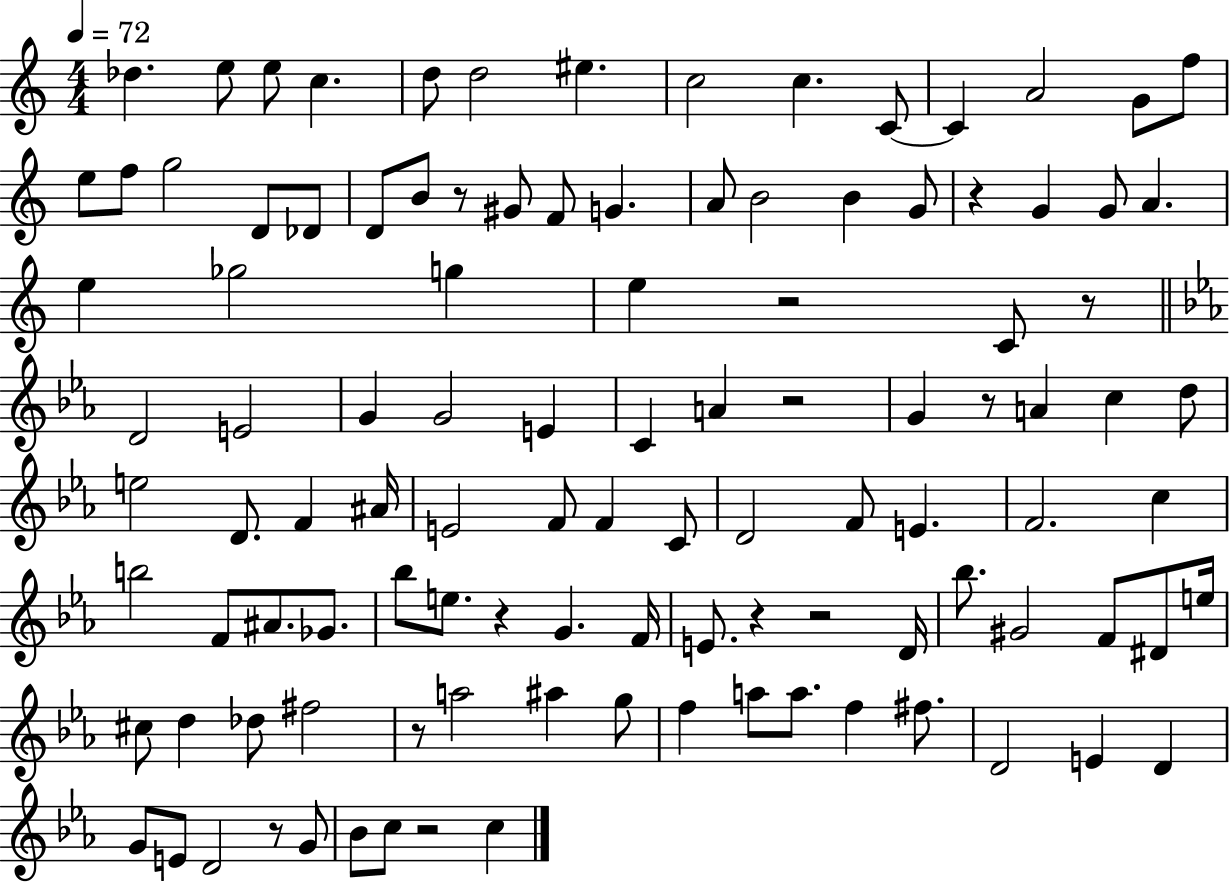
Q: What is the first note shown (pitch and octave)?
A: Db5